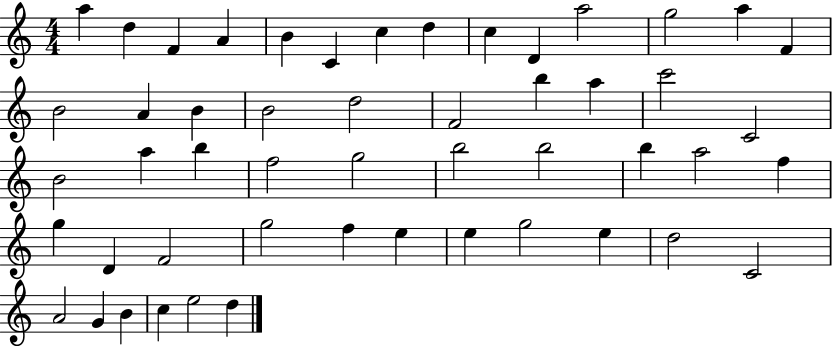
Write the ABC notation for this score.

X:1
T:
M:4/4
L:1/8
K:C
a2 d2 F2 A2 | B2 C2 c2 d2 | c2 D2 a4 | g4 a2 F2 |
B4 A2 B2 | B4 d4 | F4 b2 a2 | c'4 C4 |
B4 a2 b2 | f4 g4 | b4 b4 | b2 a4 f2 |
g2 D2 F4 | g4 f2 e2 | e2 g4 e2 | d4 C4 |
A4 G2 B2 | c2 e4 d2 |]